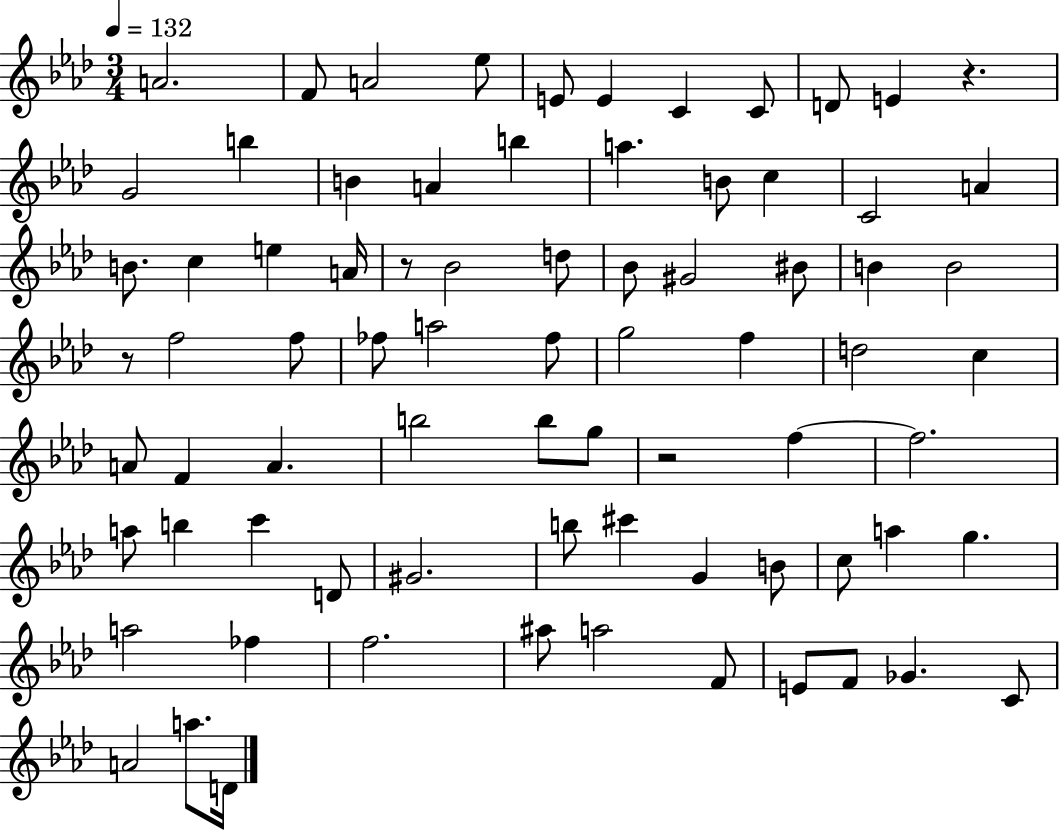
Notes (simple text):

A4/h. F4/e A4/h Eb5/e E4/e E4/q C4/q C4/e D4/e E4/q R/q. G4/h B5/q B4/q A4/q B5/q A5/q. B4/e C5/q C4/h A4/q B4/e. C5/q E5/q A4/s R/e Bb4/h D5/e Bb4/e G#4/h B#4/e B4/q B4/h R/e F5/h F5/e Fb5/e A5/h Fb5/e G5/h F5/q D5/h C5/q A4/e F4/q A4/q. B5/h B5/e G5/e R/h F5/q F5/h. A5/e B5/q C6/q D4/e G#4/h. B5/e C#6/q G4/q B4/e C5/e A5/q G5/q. A5/h Fb5/q F5/h. A#5/e A5/h F4/e E4/e F4/e Gb4/q. C4/e A4/h A5/e. D4/s